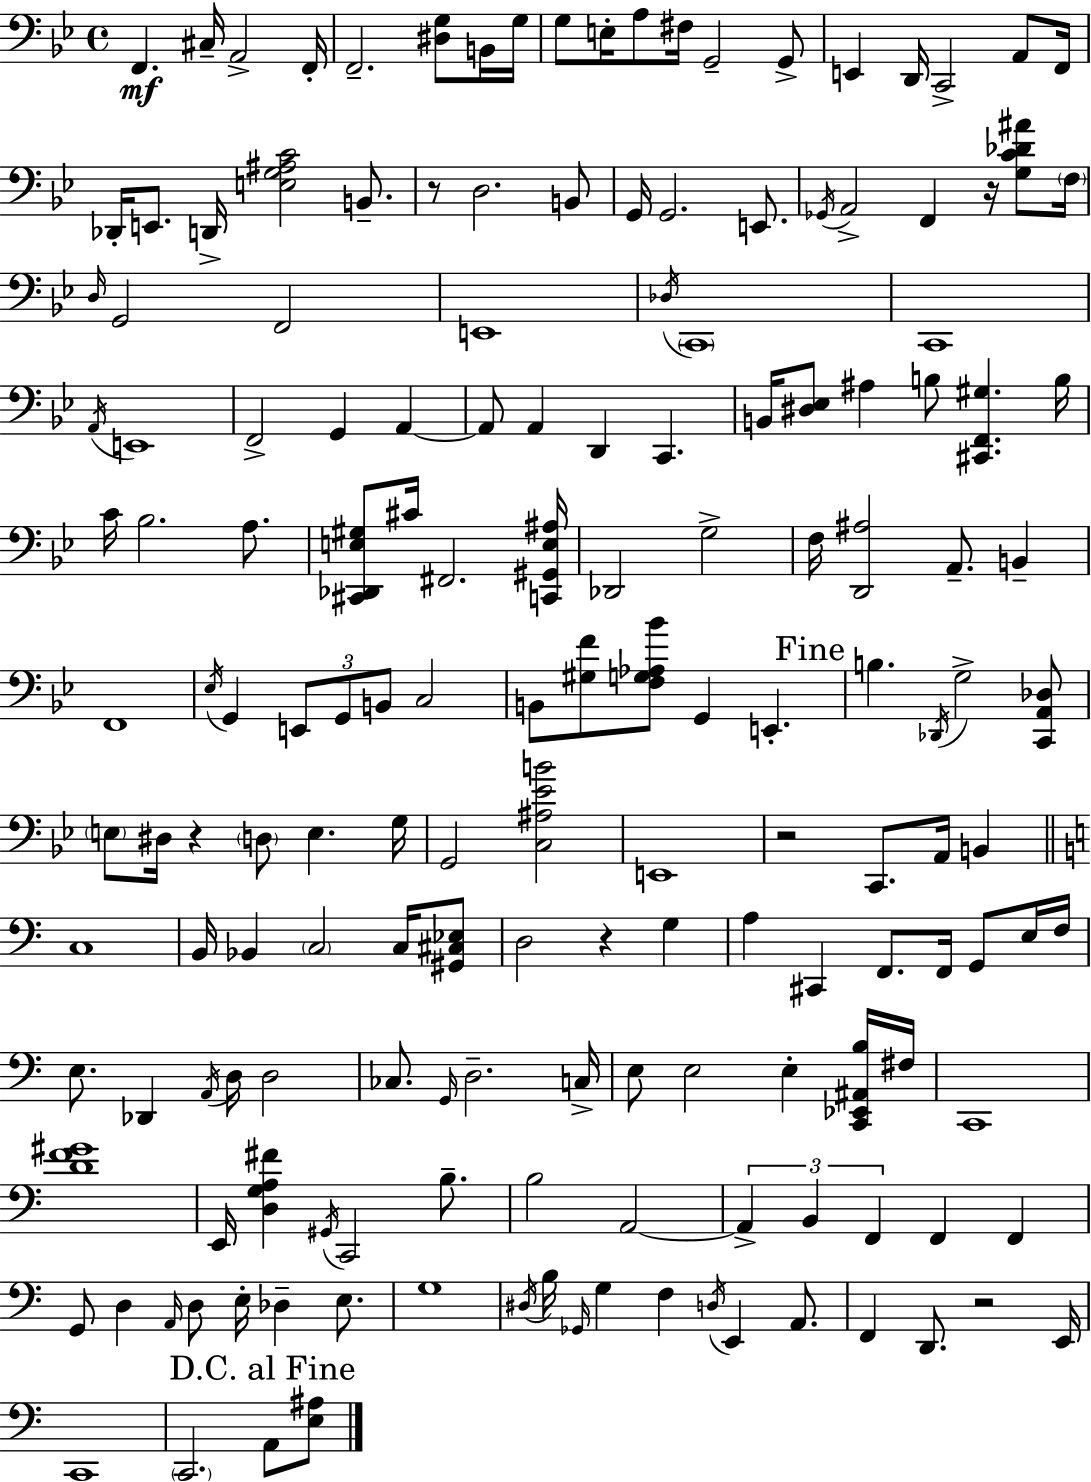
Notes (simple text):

F2/q. C#3/s A2/h F2/s F2/h. [D#3,G3]/e B2/s G3/s G3/e E3/s A3/e F#3/s G2/h G2/e E2/q D2/s C2/h A2/e F2/s Db2/s E2/e. D2/s [E3,G3,A#3,C4]/h B2/e. R/e D3/h. B2/e G2/s G2/h. E2/e. {Gb2/s} A2/h F2/q R/s [G3,C4,Db4,A#4]/e F3/s {D3/s} G2/h F2/h E2/w {Db3/s} C2/w C2/w {A2/s} E2/w F2/h G2/q A2/q A2/e A2/q D2/q C2/q. B2/s [D#3,Eb3]/e A#3/q B3/e [C#2,F2,G#3]/q. B3/s C4/s Bb3/h. A3/e. [C#2,Db2,E3,G#3]/e C#4/s F#2/h. [C2,G#2,E3,A#3]/s Db2/h G3/h F3/s [D2,A#3]/h A2/e. B2/q F2/w {Eb3/s} G2/q 3(E2/e G2/e B2/e) C3/h B2/e [G#3,F4]/e [F3,G3,Ab3,Bb4]/e G2/q E2/q. B3/q. {Db2/s} G3/h [C2,A2,Db3]/e E3/e D#3/s R/q D3/e E3/q. G3/s G2/h [C3,A#3,Eb4,B4]/h E2/w R/h C2/e. A2/s B2/q C3/w B2/s Bb2/q C3/h C3/s [G#2,C#3,Eb3]/e D3/h R/q G3/q A3/q C#2/q F2/e. F2/s G2/e E3/s F3/s E3/e. Db2/q {A2/s} D3/s D3/h Cb3/e. {G2/s} D3/h. C3/s E3/e E3/h E3/q [C2,Eb2,A#2,B3]/s F#3/s C2/w [D4,F4,G#4]/w E2/s [D3,G3,A3,F#4]/q {G#2/s} C2/h B3/e. B3/h A2/h 3(A2/q B2/q F2/q) F2/q F2/q G2/e D3/q {A2/s} D3/e E3/s Db3/q E3/e. G3/w {D#3/s} B3/s {Gb2/s} G3/q F3/q {D3/s} E2/q A2/e. F2/q D2/e. R/h E2/s C2/w C2/h. A2/e [E3,A#3]/e